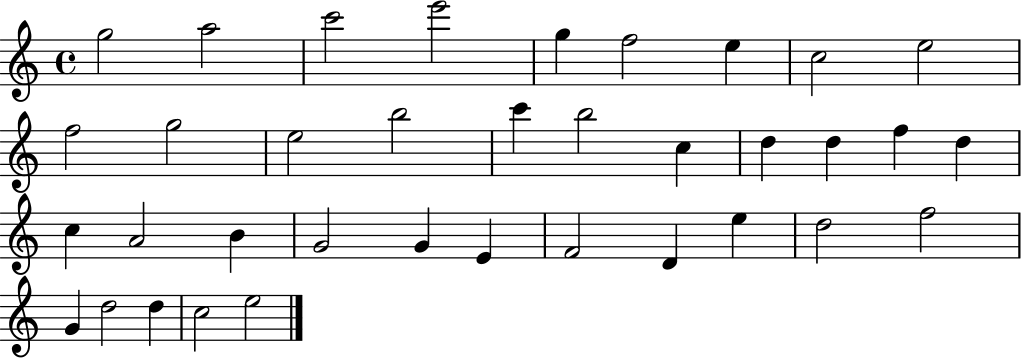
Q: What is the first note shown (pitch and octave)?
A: G5